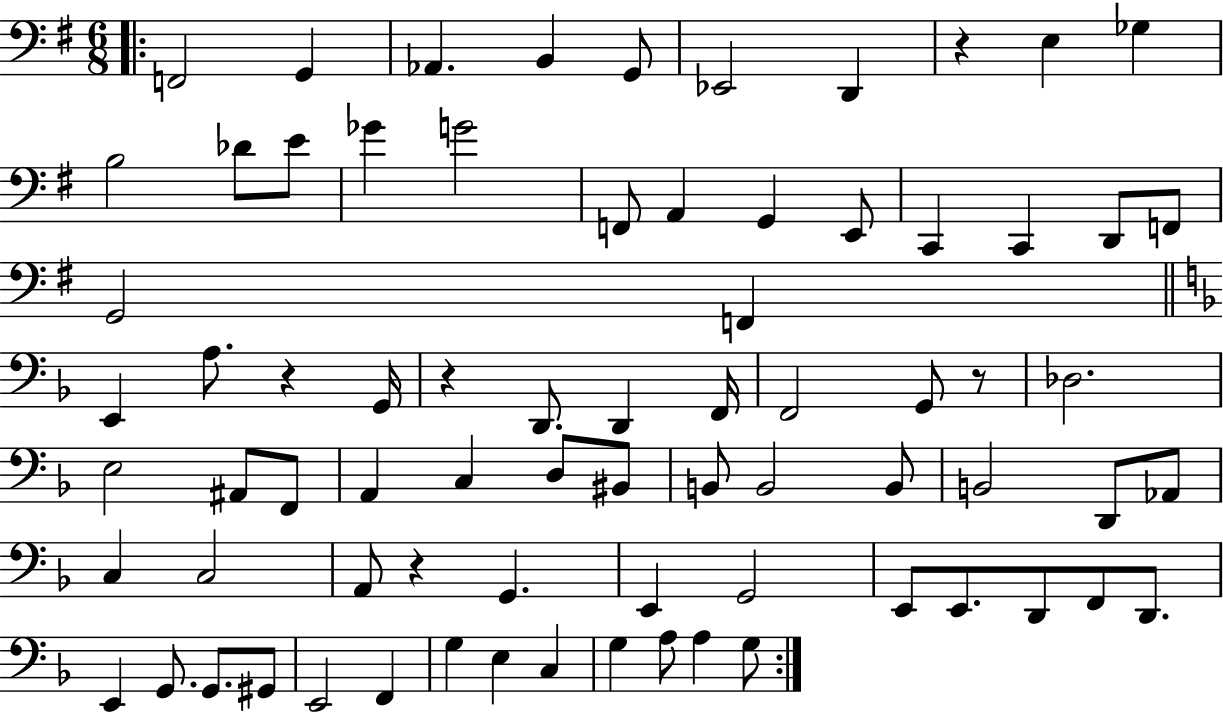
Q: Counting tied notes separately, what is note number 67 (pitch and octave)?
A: G3